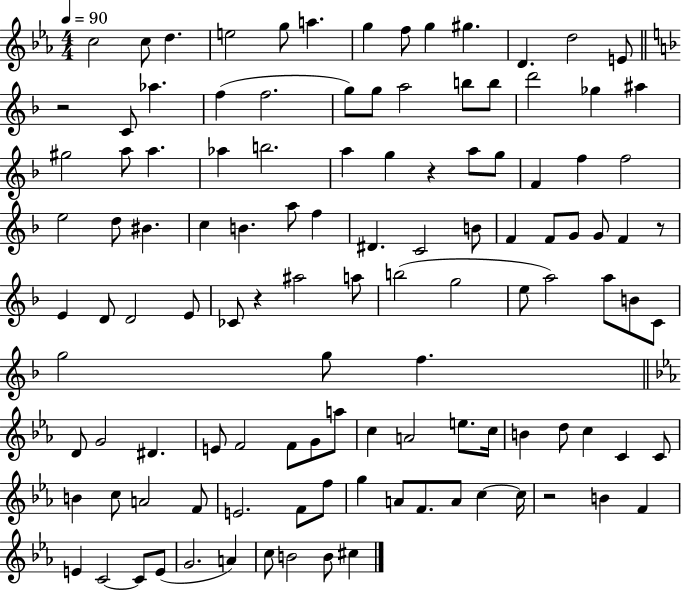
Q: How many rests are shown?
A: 5